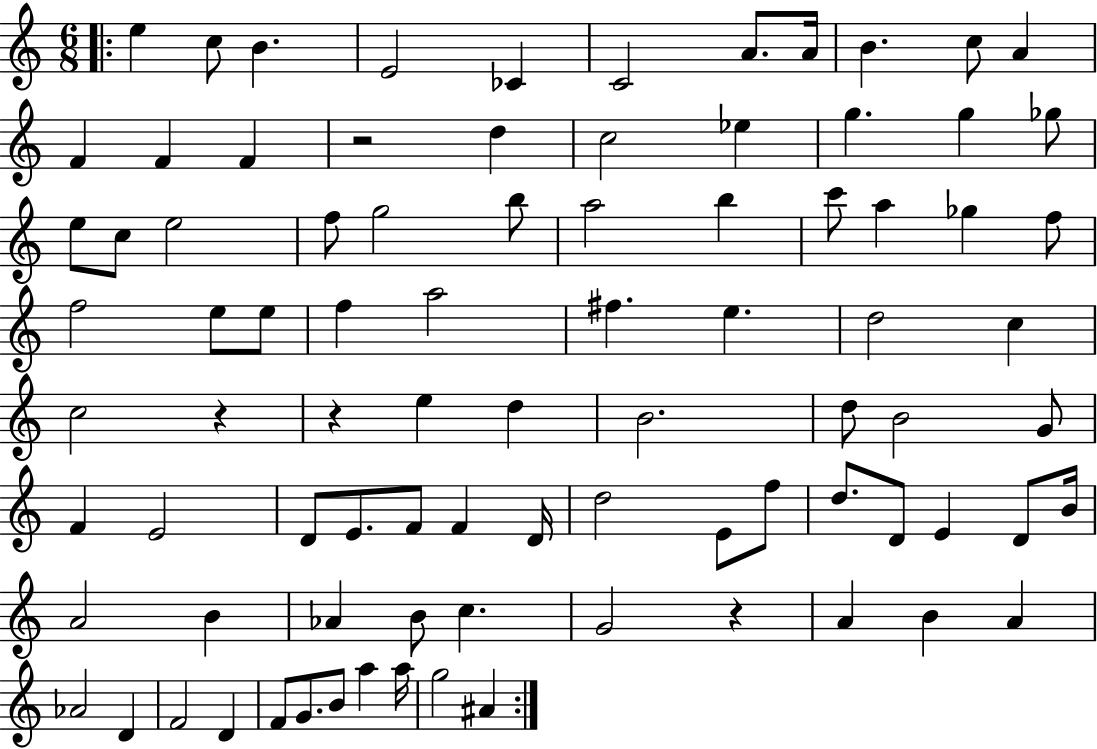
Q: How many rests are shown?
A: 4